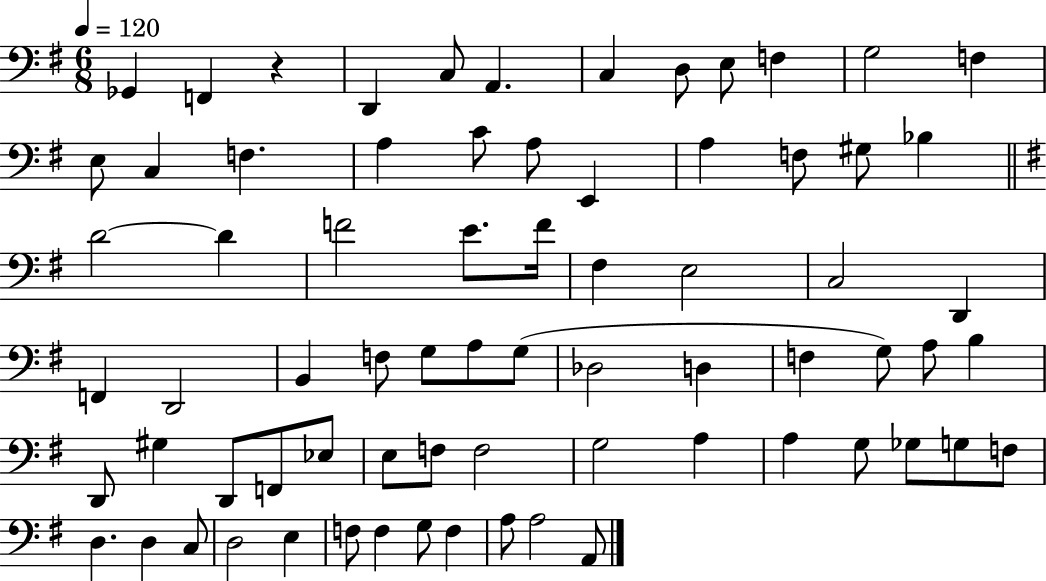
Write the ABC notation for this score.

X:1
T:
M:6/8
L:1/8
Q:1/4=120
K:G clef=bass
_G,,2 =F,,2 z2 | D,,2 C, A,,3 | C,2 D, E, =F,2 | G,4 =F,2 |
E, C,2 =F,3 | A,2 C A, E,,2 | A,2 =F, ^G, _B,2 ||
K:Em clef=bass
D4- D2 | =F4 E3/2 =F/2 | F,2 E,4 | C,4 D,,2 |
=F,,2 D,,4 | B,,2 =F, G, A, (G, | _D,4 =D,2 | =F,2 G,) A, B,2 |
D,, ^G,2 D,, =F,, _E, | E, =F, =F,4 | G,4 A,2 | A,2 G, _G, =G, =F, |
D,3 D,2 C, | D,4 E,2 | =F, =F,2 G, =F,2 | A, A,4 A,, |]